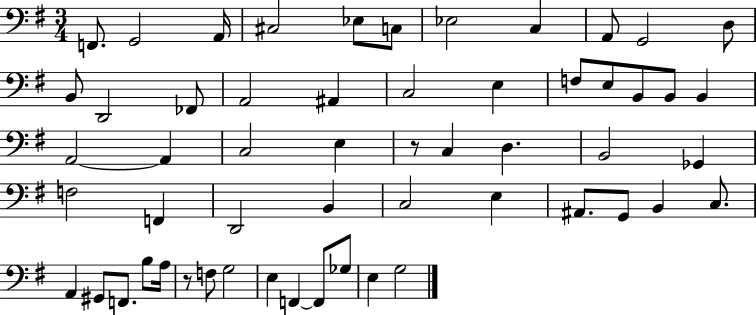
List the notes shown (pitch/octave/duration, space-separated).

F2/e. G2/h A2/s C#3/h Eb3/e C3/e Eb3/h C3/q A2/e G2/h D3/e B2/e D2/h Fb2/e A2/h A#2/q C3/h E3/q F3/e E3/e B2/e B2/e B2/q A2/h A2/q C3/h E3/q R/e C3/q D3/q. B2/h Gb2/q F3/h F2/q D2/h B2/q C3/h E3/q A#2/e. G2/e B2/q C3/e. A2/q G#2/e F2/e. B3/e A3/s R/e F3/e G3/h E3/q F2/q F2/e Gb3/e E3/q G3/h